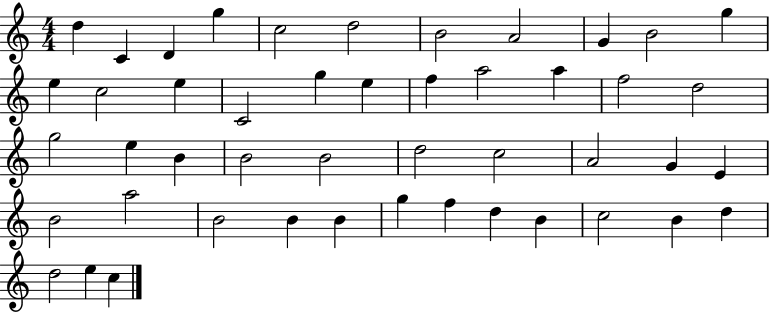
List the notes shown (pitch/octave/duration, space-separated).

D5/q C4/q D4/q G5/q C5/h D5/h B4/h A4/h G4/q B4/h G5/q E5/q C5/h E5/q C4/h G5/q E5/q F5/q A5/h A5/q F5/h D5/h G5/h E5/q B4/q B4/h B4/h D5/h C5/h A4/h G4/q E4/q B4/h A5/h B4/h B4/q B4/q G5/q F5/q D5/q B4/q C5/h B4/q D5/q D5/h E5/q C5/q